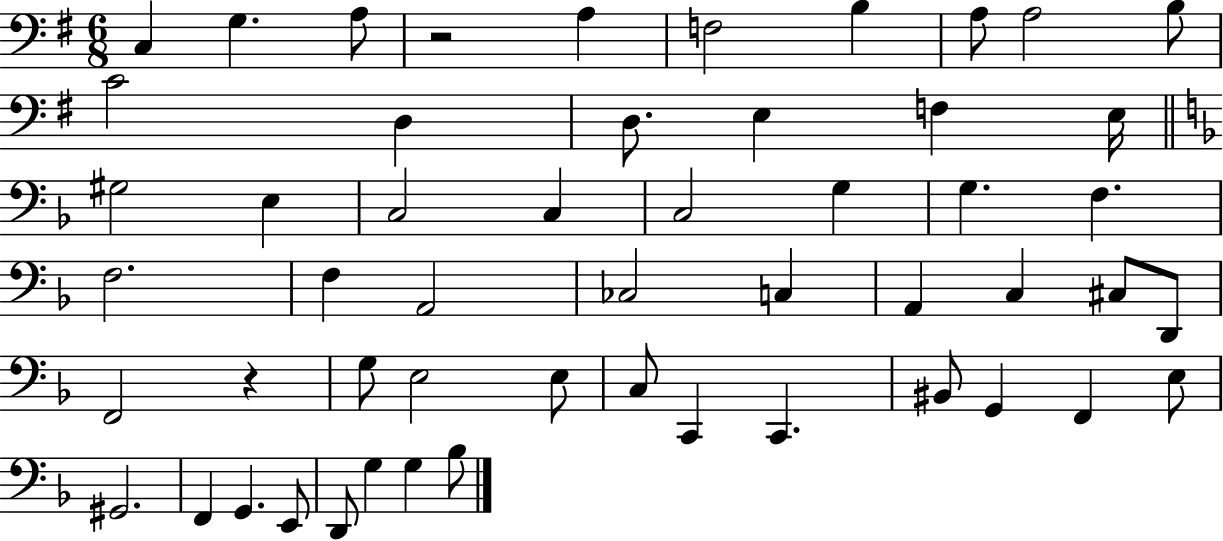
C3/q G3/q. A3/e R/h A3/q F3/h B3/q A3/e A3/h B3/e C4/h D3/q D3/e. E3/q F3/q E3/s G#3/h E3/q C3/h C3/q C3/h G3/q G3/q. F3/q. F3/h. F3/q A2/h Cb3/h C3/q A2/q C3/q C#3/e D2/e F2/h R/q G3/e E3/h E3/e C3/e C2/q C2/q. B#2/e G2/q F2/q E3/e G#2/h. F2/q G2/q. E2/e D2/e G3/q G3/q Bb3/e